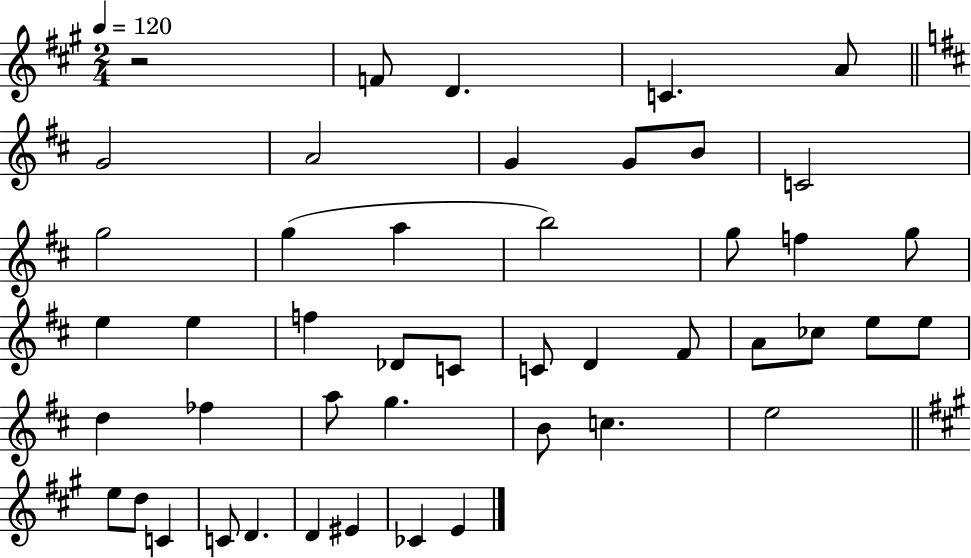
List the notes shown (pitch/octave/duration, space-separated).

R/h F4/e D4/q. C4/q. A4/e G4/h A4/h G4/q G4/e B4/e C4/h G5/h G5/q A5/q B5/h G5/e F5/q G5/e E5/q E5/q F5/q Db4/e C4/e C4/e D4/q F#4/e A4/e Cb5/e E5/e E5/e D5/q Fb5/q A5/e G5/q. B4/e C5/q. E5/h E5/e D5/e C4/q C4/e D4/q. D4/q E#4/q Cb4/q E4/q